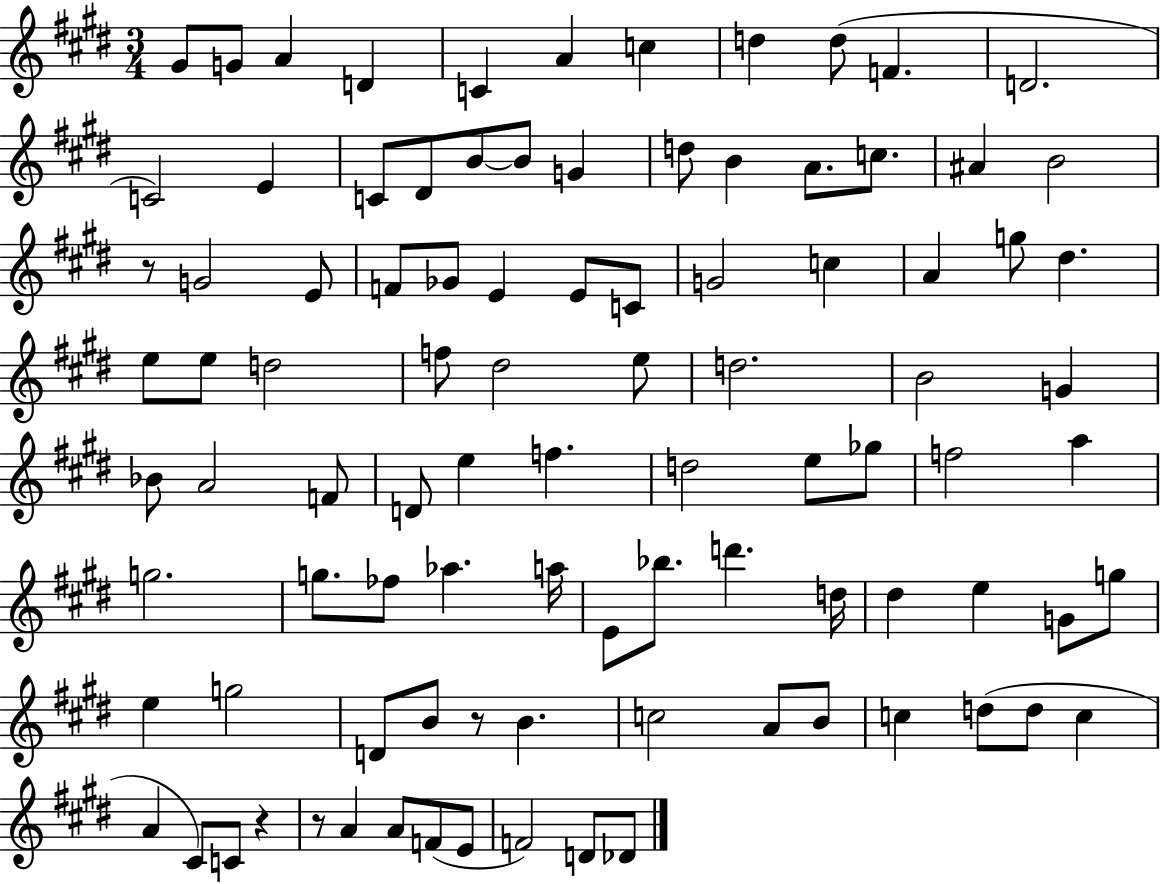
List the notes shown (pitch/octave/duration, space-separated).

G#4/e G4/e A4/q D4/q C4/q A4/q C5/q D5/q D5/e F4/q. D4/h. C4/h E4/q C4/e D#4/e B4/e B4/e G4/q D5/e B4/q A4/e. C5/e. A#4/q B4/h R/e G4/h E4/e F4/e Gb4/e E4/q E4/e C4/e G4/h C5/q A4/q G5/e D#5/q. E5/e E5/e D5/h F5/e D#5/h E5/e D5/h. B4/h G4/q Bb4/e A4/h F4/e D4/e E5/q F5/q. D5/h E5/e Gb5/e F5/h A5/q G5/h. G5/e. Fb5/e Ab5/q. A5/s E4/e Bb5/e. D6/q. D5/s D#5/q E5/q G4/e G5/e E5/q G5/h D4/e B4/e R/e B4/q. C5/h A4/e B4/e C5/q D5/e D5/e C5/q A4/q C#4/e C4/e R/q R/e A4/q A4/e F4/e E4/e F4/h D4/e Db4/e